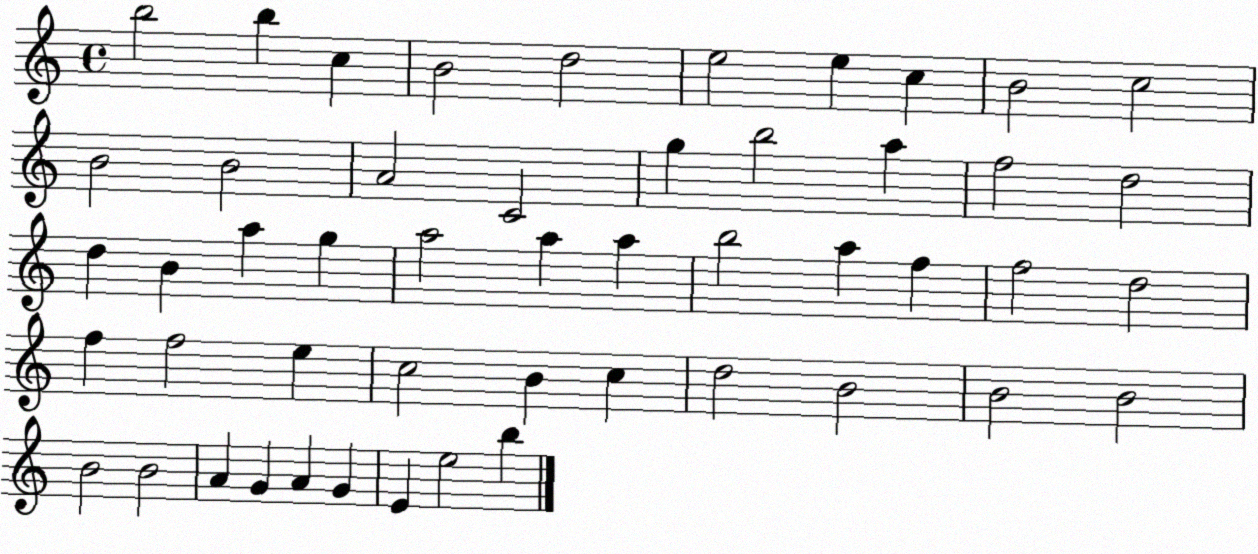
X:1
T:
M:C
L:1/8
K:C
b4 b2 c2 | B4 d4 | e4 e2 c2 | B4 c4 |
B4 B4 | A4 C4 | g2 b4 a2 | f4 d4 |
d2 B2 a2 g2 | a4 a2 a2 | b4 a2 f2 | f4 d4 |
f2 f4 e2 | c4 B2 c2 | d4 B4 | B4 B4 |
B4 B4 | A2 G2 A2 G2 | E2 e4 b2 |]